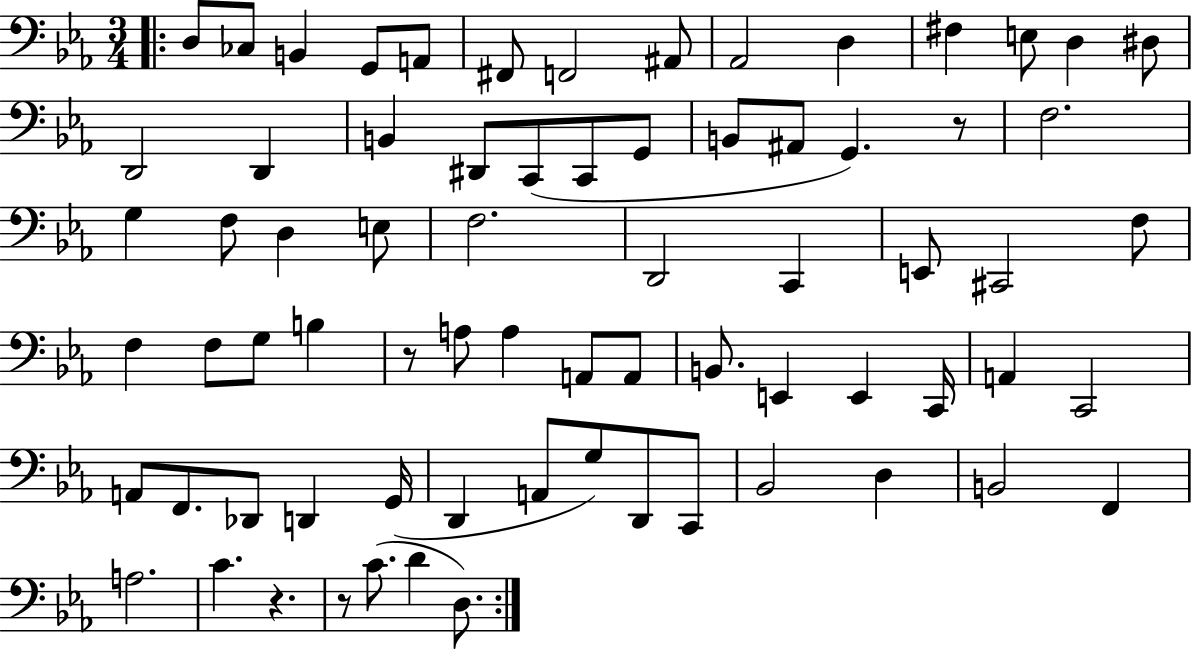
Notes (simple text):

D3/e Cb3/e B2/q G2/e A2/e F#2/e F2/h A#2/e Ab2/h D3/q F#3/q E3/e D3/q D#3/e D2/h D2/q B2/q D#2/e C2/e C2/e G2/e B2/e A#2/e G2/q. R/e F3/h. G3/q F3/e D3/q E3/e F3/h. D2/h C2/q E2/e C#2/h F3/e F3/q F3/e G3/e B3/q R/e A3/e A3/q A2/e A2/e B2/e. E2/q E2/q C2/s A2/q C2/h A2/e F2/e. Db2/e D2/q G2/s D2/q A2/e G3/e D2/e C2/e Bb2/h D3/q B2/h F2/q A3/h. C4/q. R/q. R/e C4/e. D4/q D3/e.